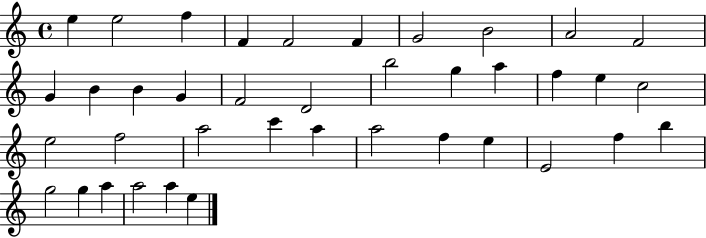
{
  \clef treble
  \time 4/4
  \defaultTimeSignature
  \key c \major
  e''4 e''2 f''4 | f'4 f'2 f'4 | g'2 b'2 | a'2 f'2 | \break g'4 b'4 b'4 g'4 | f'2 d'2 | b''2 g''4 a''4 | f''4 e''4 c''2 | \break e''2 f''2 | a''2 c'''4 a''4 | a''2 f''4 e''4 | e'2 f''4 b''4 | \break g''2 g''4 a''4 | a''2 a''4 e''4 | \bar "|."
}